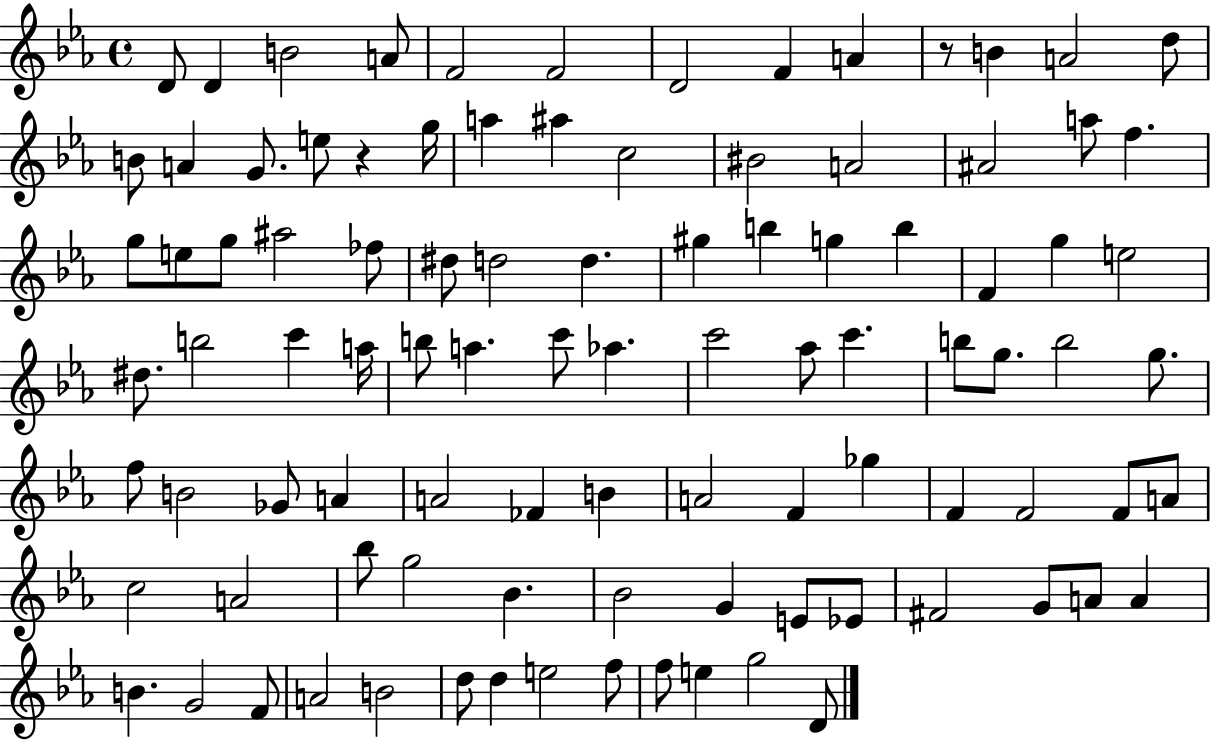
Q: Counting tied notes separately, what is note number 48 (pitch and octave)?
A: Ab5